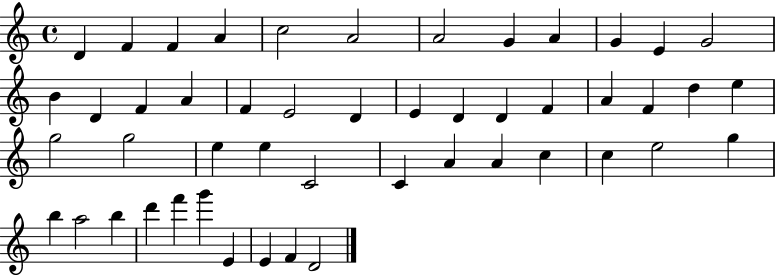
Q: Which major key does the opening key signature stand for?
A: C major